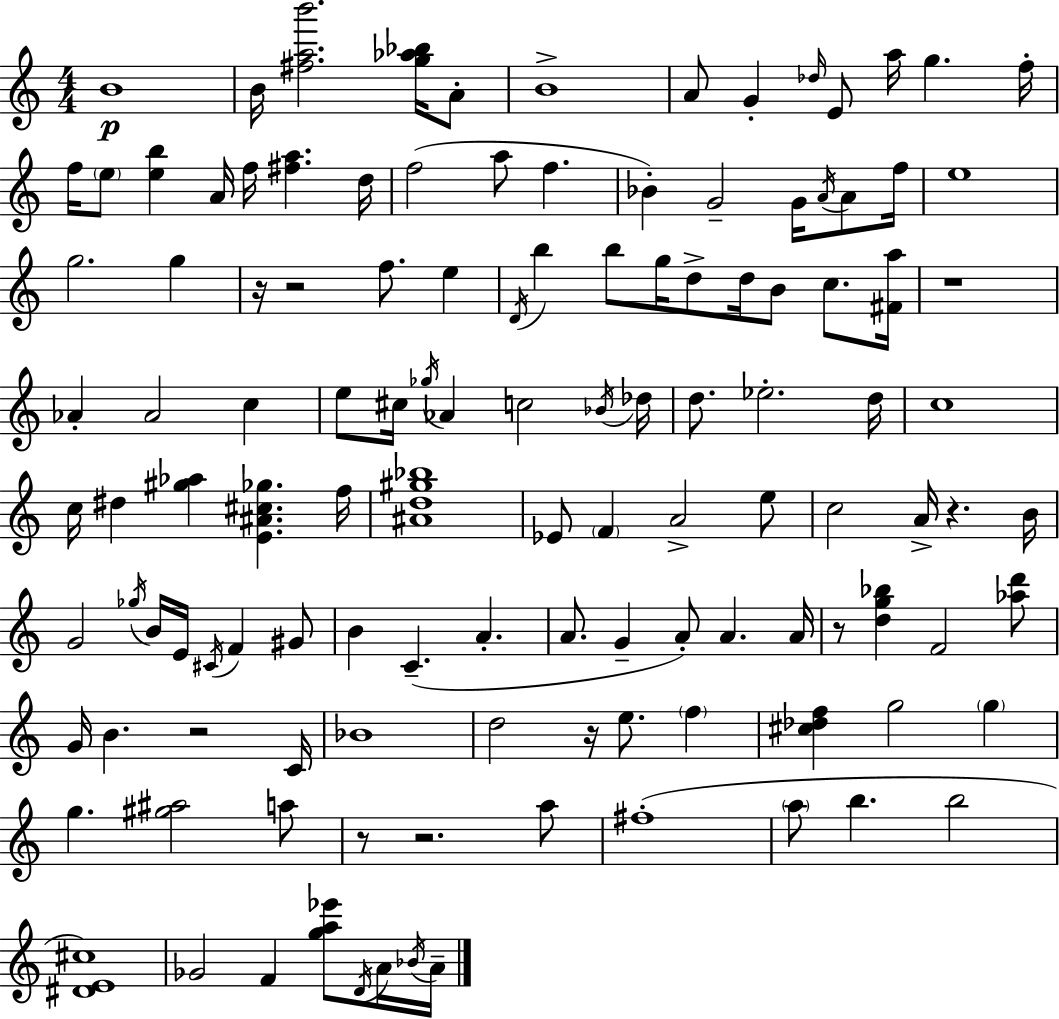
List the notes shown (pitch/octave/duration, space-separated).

B4/w B4/s [F#5,A5,B6]/h. [G5,Ab5,Bb5]/s A4/e B4/w A4/e G4/q {Db5/s} E4/e A5/s G5/q. F5/s F5/s E5/e [E5,B5]/q A4/s F5/s [F#5,A5]/q. D5/s F5/h A5/e F5/q. Bb4/q G4/h G4/s {A4/s} A4/e F5/s E5/w G5/h. G5/q R/s R/h F5/e. E5/q {D4/s} B5/q B5/e G5/s D5/e D5/s B4/e C5/e. [F#4,A5]/s R/w Ab4/q Ab4/h C5/q E5/e C#5/s {Gb5/s} Ab4/q C5/h {Bb4/s} Db5/s D5/e. Eb5/h. D5/s C5/w C5/s D#5/q [G#5,Ab5]/q [E4,A#4,C#5,Gb5]/q. F5/s [A#4,D5,G#5,Bb5]/w Eb4/e F4/q A4/h E5/e C5/h A4/s R/q. B4/s G4/h {Gb5/s} B4/s E4/s {C#4/s} F4/q G#4/e B4/q C4/q. A4/q. A4/e. G4/q A4/e A4/q. A4/s R/e [D5,G5,Bb5]/q F4/h [Ab5,D6]/e G4/s B4/q. R/h C4/s Bb4/w D5/h R/s E5/e. F5/q [C#5,Db5,F5]/q G5/h G5/q G5/q. [G#5,A#5]/h A5/e R/e R/h. A5/e F#5/w A5/e B5/q. B5/h [D#4,E4,C#5]/w Gb4/h F4/q [G5,A5,Eb6]/e {D4/s} A4/s {Bb4/s} A4/s